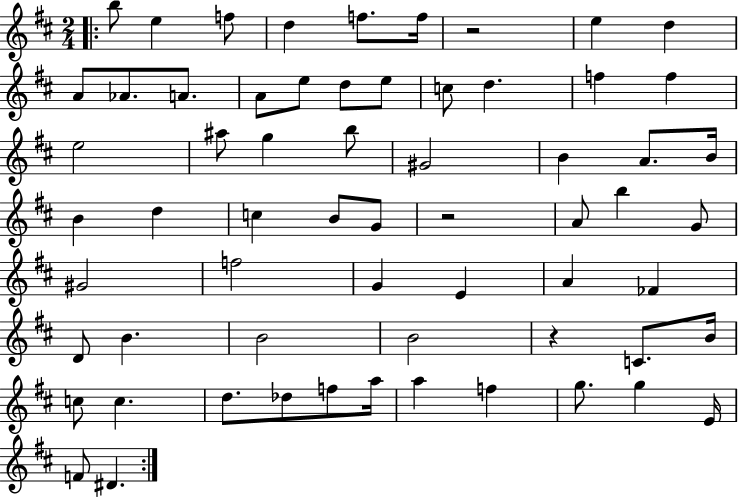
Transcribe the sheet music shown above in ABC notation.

X:1
T:
M:2/4
L:1/8
K:D
|: b e2 =f | d2 =f3/2 =f/2 | z4 | e2 d2 |
A _A3/2 =A3/2 | A e d e | =c d3 | =f2 =f2 |
e4 | ^a g2 b | ^G4 | B2 A3/2 B/2 |
B2 d2 | =c2 B G | z4 | A b2 G |
^G4 | =f4 | G2 E2 | A2 _F2 |
D B3 | B4 | B4 | z2 =C3/2 B/2 |
=c =c3 | d3/2 _d =f a/2 | a2 =f2 | g3/2 g2 E/2 |
=F ^D3 :|